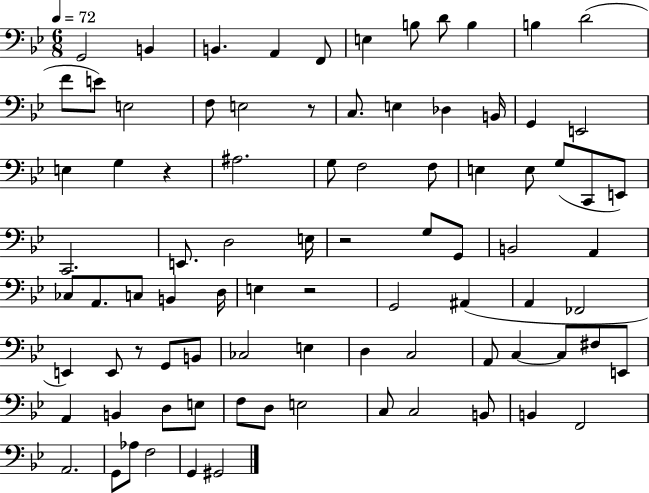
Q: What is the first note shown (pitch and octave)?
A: G2